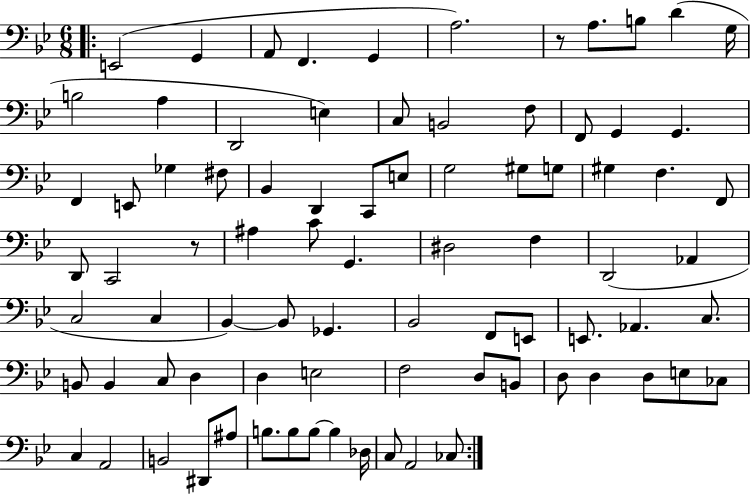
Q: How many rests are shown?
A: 2